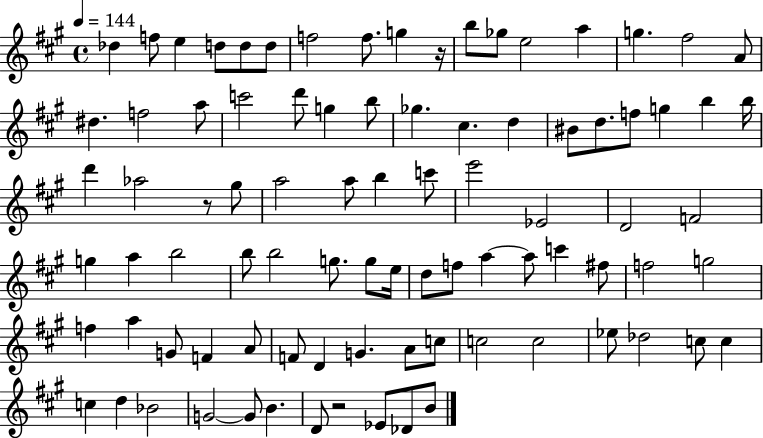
{
  \clef treble
  \time 4/4
  \defaultTimeSignature
  \key a \major
  \tempo 4 = 144
  des''4 f''8 e''4 d''8 d''8 d''8 | f''2 f''8. g''4 r16 | b''8 ges''8 e''2 a''4 | g''4. fis''2 a'8 | \break dis''4. f''2 a''8 | c'''2 d'''8 g''4 b''8 | ges''4. cis''4. d''4 | bis'8 d''8. f''8 g''4 b''4 b''16 | \break d'''4 aes''2 r8 gis''8 | a''2 a''8 b''4 c'''8 | e'''2 ees'2 | d'2 f'2 | \break g''4 a''4 b''2 | b''8 b''2 g''8. g''8 e''16 | d''8 f''8 a''4~ a''8 c'''4 fis''8 | f''2 g''2 | \break f''4 a''4 g'8 f'4 a'8 | f'8 d'4 g'4. a'8 c''8 | c''2 c''2 | ees''8 des''2 c''8 c''4 | \break c''4 d''4 bes'2 | g'2~ g'8 b'4. | d'8 r2 ees'8 des'8 b'8 | \bar "|."
}